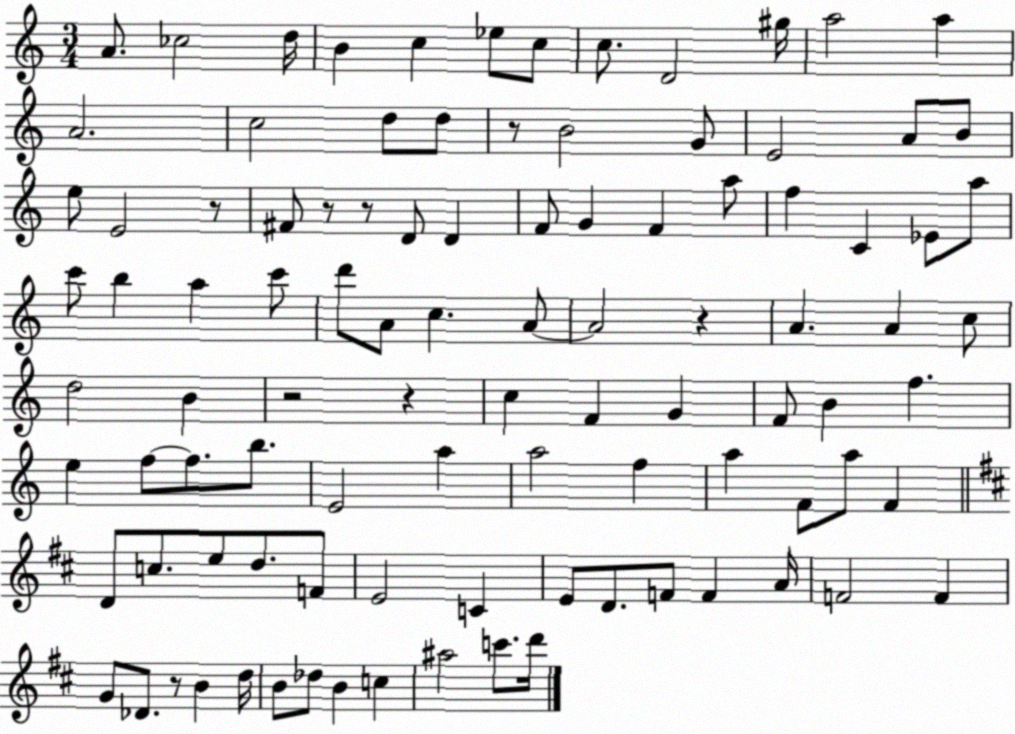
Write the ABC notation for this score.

X:1
T:
M:3/4
L:1/8
K:C
A3/2 _c4 d/2 | B2 c2 _e c | c3/2 D4 ^g/2 | a4 a2 |
A6 | c4 d d | z B4 G | E4 A B |
e E4 z | ^F z z D D2 | F G2 F2 a | f2 C2 _E a |
c' b2 a2 c' | d' A c3 A- | A4 z2 | A3 A2 c |
d4 B2 | z4 z2 | c2 F2 G2 | F B2 f3 |
e2 f- f3/2 b3/2 | E4 a2 | a4 f2 | a2 F a F2 ||
K:D
D =c3/2 e d3/2 =F | E4 =C2 | E D3/2 =F =F2 A/2 | =F4 =F2 |
G _D3/2 z B2 =d/2 | B _d B2 =c2 | ^a4 =c'3/2 d'/2 |]